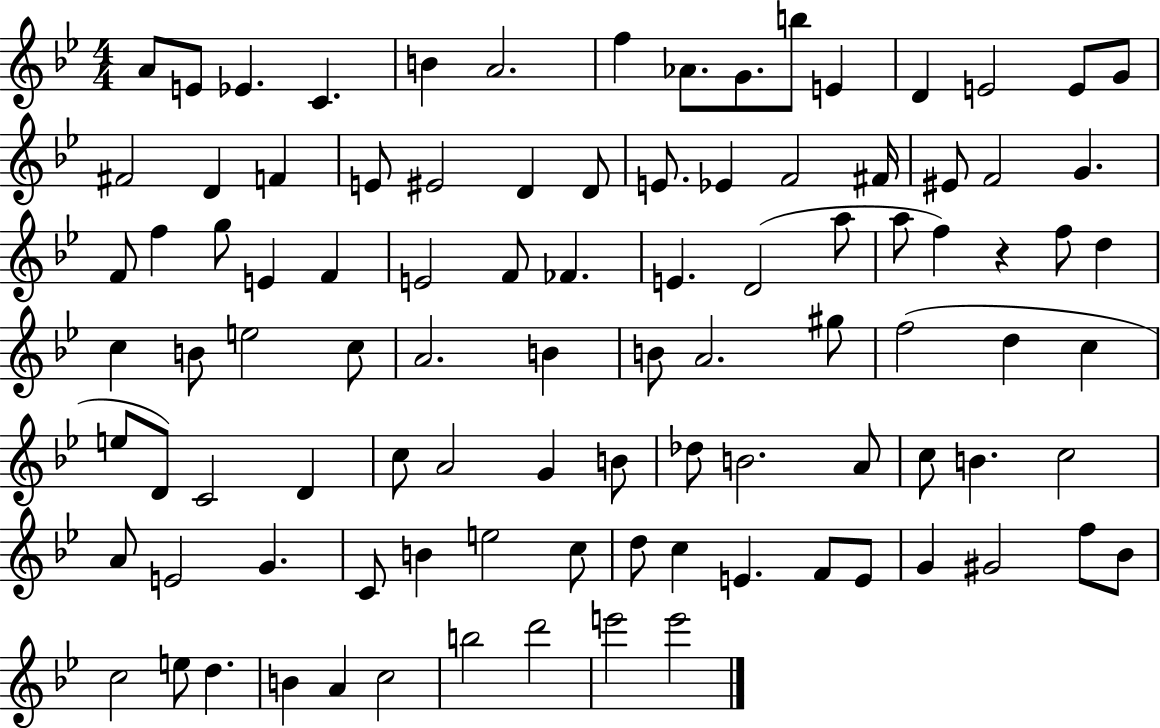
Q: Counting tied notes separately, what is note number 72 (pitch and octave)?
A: E4